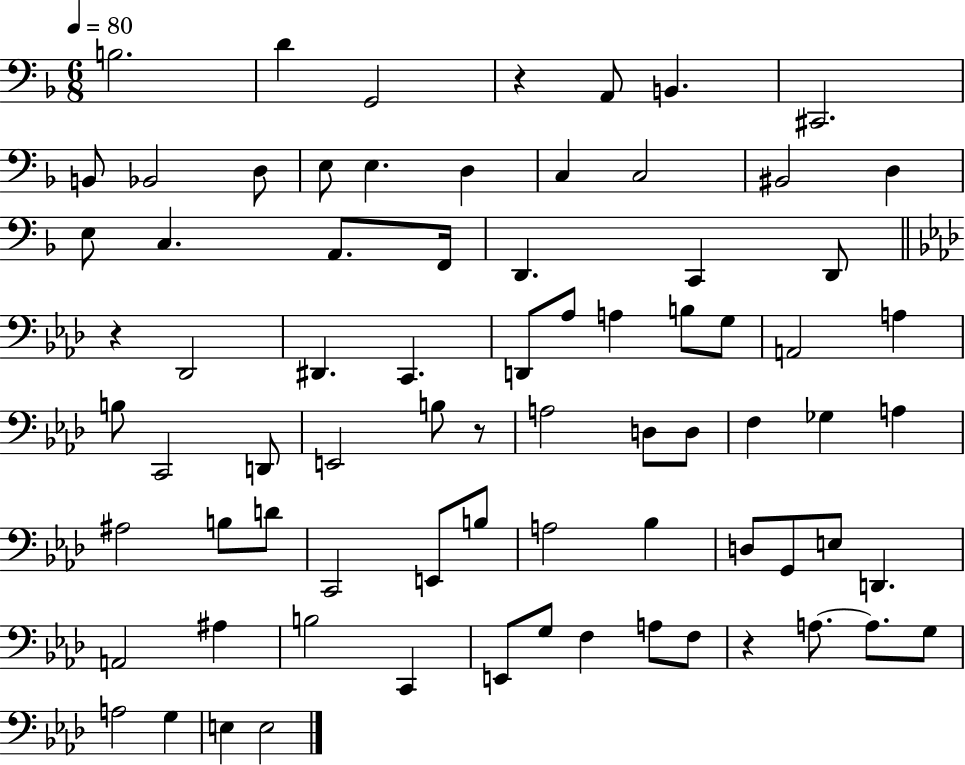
B3/h. D4/q G2/h R/q A2/e B2/q. C#2/h. B2/e Bb2/h D3/e E3/e E3/q. D3/q C3/q C3/h B#2/h D3/q E3/e C3/q. A2/e. F2/s D2/q. C2/q D2/e R/q Db2/h D#2/q. C2/q. D2/e Ab3/e A3/q B3/e G3/e A2/h A3/q B3/e C2/h D2/e E2/h B3/e R/e A3/h D3/e D3/e F3/q Gb3/q A3/q A#3/h B3/e D4/e C2/h E2/e B3/e A3/h Bb3/q D3/e G2/e E3/e D2/q. A2/h A#3/q B3/h C2/q E2/e G3/e F3/q A3/e F3/e R/q A3/e. A3/e. G3/e A3/h G3/q E3/q E3/h